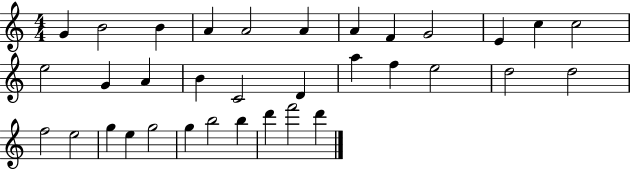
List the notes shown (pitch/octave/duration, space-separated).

G4/q B4/h B4/q A4/q A4/h A4/q A4/q F4/q G4/h E4/q C5/q C5/h E5/h G4/q A4/q B4/q C4/h D4/q A5/q F5/q E5/h D5/h D5/h F5/h E5/h G5/q E5/q G5/h G5/q B5/h B5/q D6/q F6/h D6/q